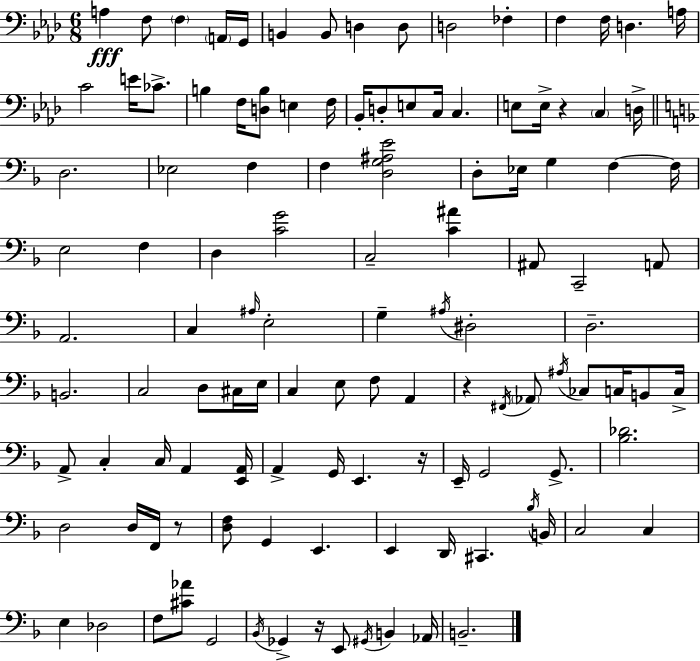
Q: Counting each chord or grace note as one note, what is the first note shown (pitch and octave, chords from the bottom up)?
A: A3